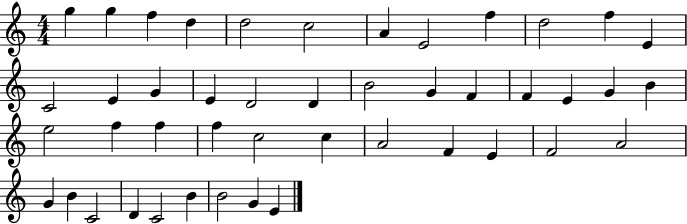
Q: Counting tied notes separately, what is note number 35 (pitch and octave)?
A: F4